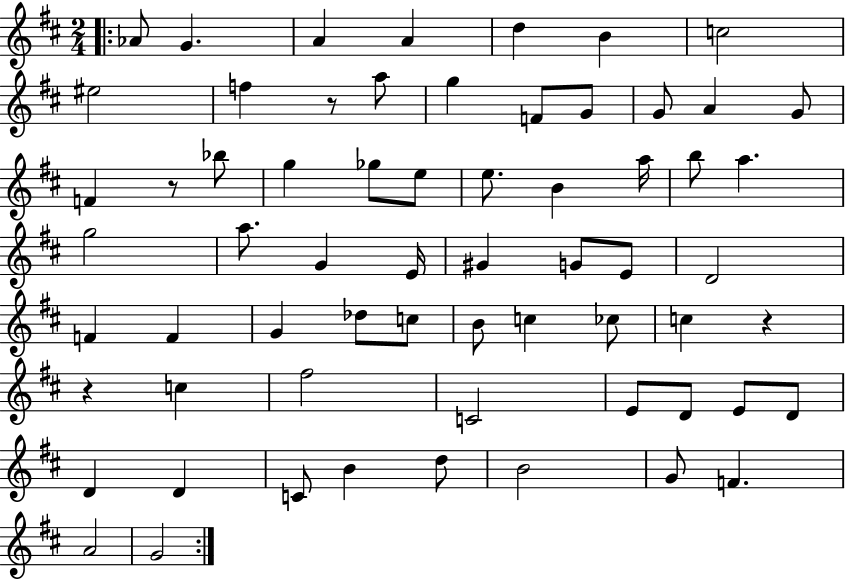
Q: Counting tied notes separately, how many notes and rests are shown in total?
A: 64